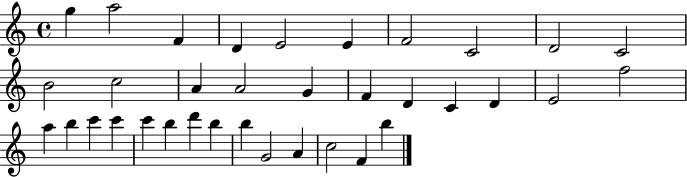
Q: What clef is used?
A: treble